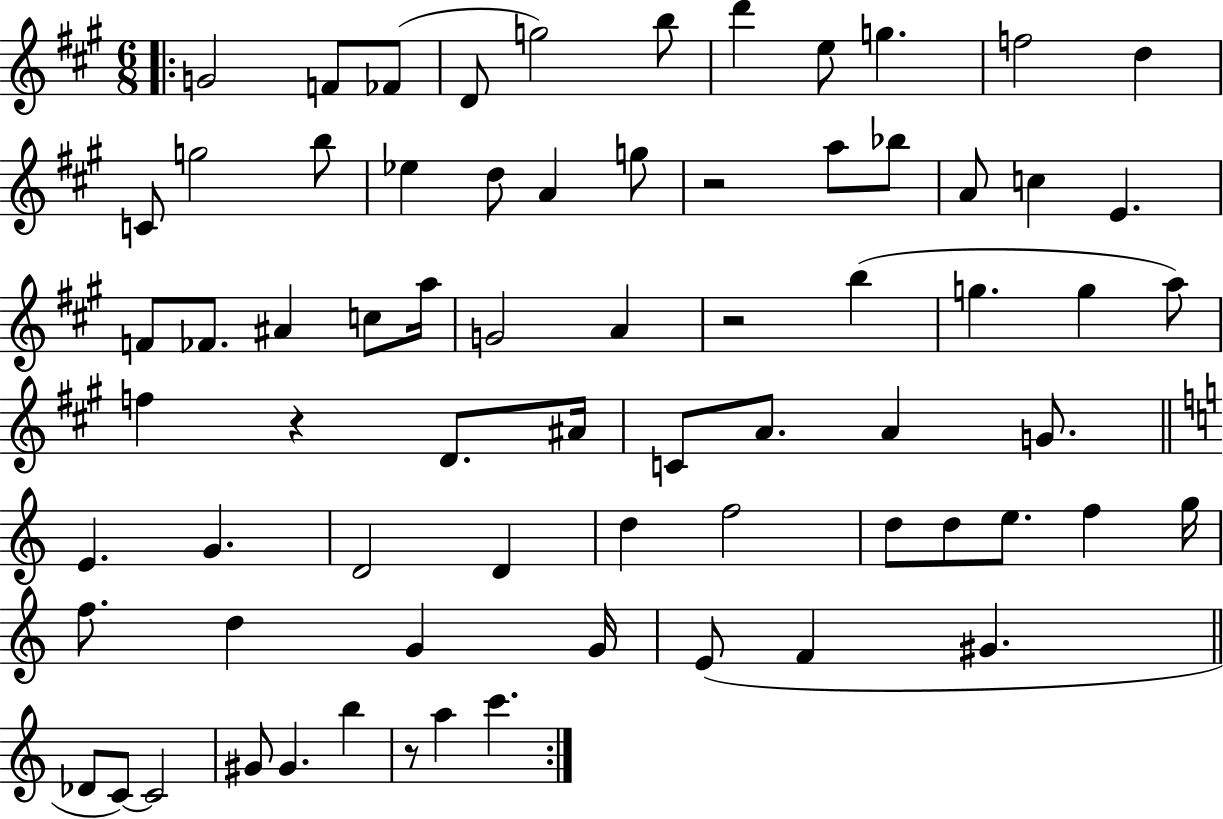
{
  \clef treble
  \numericTimeSignature
  \time 6/8
  \key a \major
  \repeat volta 2 { \bar ".|:" g'2 f'8 fes'8( | d'8 g''2) b''8 | d'''4 e''8 g''4. | f''2 d''4 | \break c'8 g''2 b''8 | ees''4 d''8 a'4 g''8 | r2 a''8 bes''8 | a'8 c''4 e'4. | \break f'8 fes'8. ais'4 c''8 a''16 | g'2 a'4 | r2 b''4( | g''4. g''4 a''8) | \break f''4 r4 d'8. ais'16 | c'8 a'8. a'4 g'8. | \bar "||" \break \key c \major e'4. g'4. | d'2 d'4 | d''4 f''2 | d''8 d''8 e''8. f''4 g''16 | \break f''8. d''4 g'4 g'16 | e'8( f'4 gis'4. | \bar "||" \break \key a \minor des'8 c'8~) c'2 | gis'8 gis'4. b''4 | r8 a''4 c'''4. | }
}